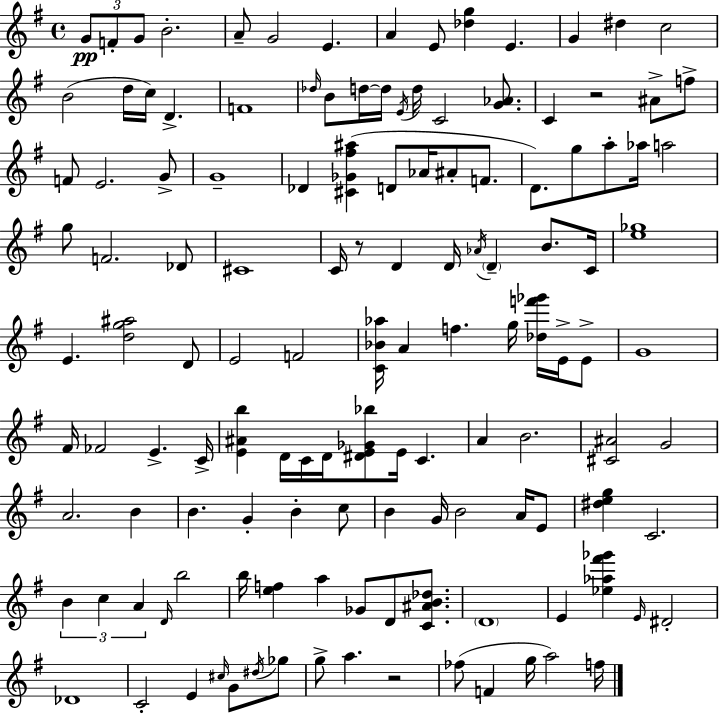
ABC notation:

X:1
T:
M:C
L:1/8
K:Em
(3!pp!G .=F G .B6 | !tenuto!A G4 E3 | A2 E [_dg]2 E3 | G2 ^d2 c4 |
(B4 d/2 c/2) !accent!D3 | =F8 | {_d/2} B =d/2- =d/2 {/E/2} =d/2 C4 [G_A]3/2 | C2 z4 !accent!^A !accent!=f |
=F E6 !accent!G | !tenuto!G8 | _D2 ([^C_Gf^a]2 =D _A/2 .^A =F3/2 | D3/2) g .a _a/2 =a4 |
g =F6 _D | ^C8 | C/2 z D2 D/2 {/_A/2} !tenuto!D2 B3/2 C/2 | [e_g]8 |
E3 [dg^a]4 D | E4 =F4 | [C_B_a]/2 =A2 =f3 g/2 [_d=f'_g']/2 !accent!E/2 !accent!E | G8 |
F/2 _F4 !accent!E3 !accent!C/2 | [E^Ab]2 D/2 C/2 D/2 [^DE_G_b] E/2 C3 | A2 B6 | [^C^A]4 G4 |
A6 B2 | B3 .G2 .B2 c | B2 G/2 B4 A/2 E | [^deg]2 C6 |
(3B2 c2 A2 {D/2} b4 | b/2 [e=f]2 a2 _G D [C^AB_d]3/2 | D8 | E2 [_e_af'_g']2 {=E/2} .^D4 |
_D8 | .C4 E2 {^c/2} G {/^d/2} _g | !accent!g a3 z4 | (_f =F2 g/2 a4) =f/2 |]